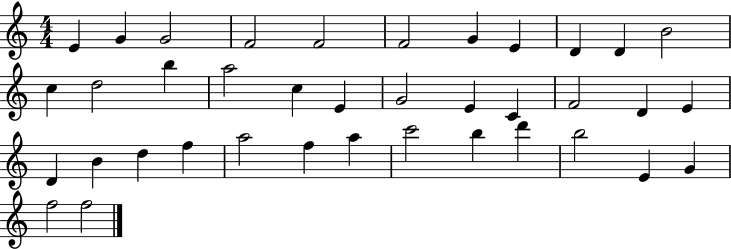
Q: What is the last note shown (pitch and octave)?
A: F5